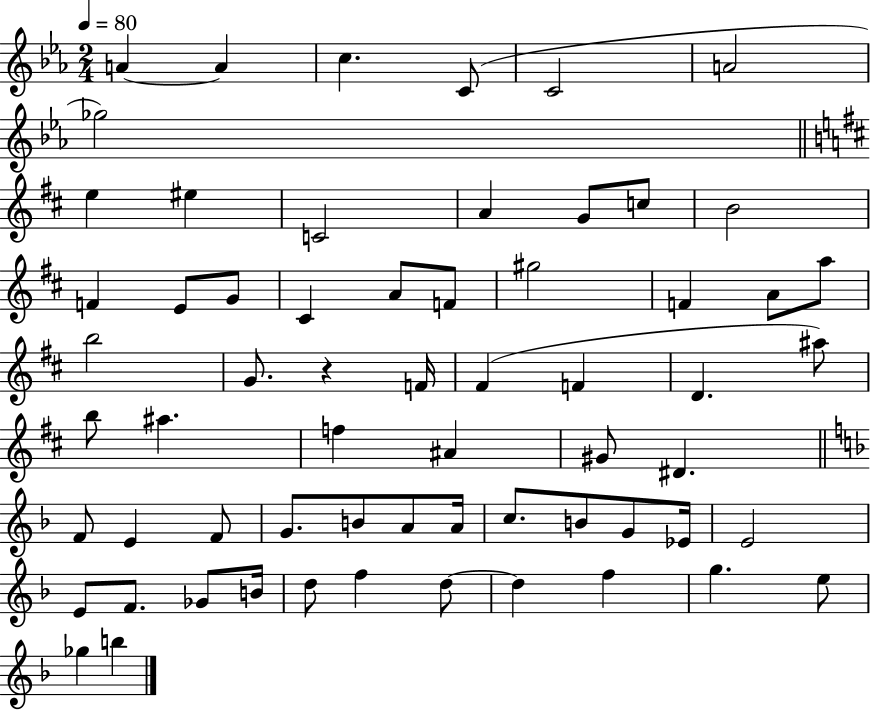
A4/q A4/q C5/q. C4/e C4/h A4/h Gb5/h E5/q E#5/q C4/h A4/q G4/e C5/e B4/h F4/q E4/e G4/e C#4/q A4/e F4/e G#5/h F4/q A4/e A5/e B5/h G4/e. R/q F4/s F#4/q F4/q D4/q. A#5/e B5/e A#5/q. F5/q A#4/q G#4/e D#4/q. F4/e E4/q F4/e G4/e. B4/e A4/e A4/s C5/e. B4/e G4/e Eb4/s E4/h E4/e F4/e. Gb4/e B4/s D5/e F5/q D5/e D5/q F5/q G5/q. E5/e Gb5/q B5/q